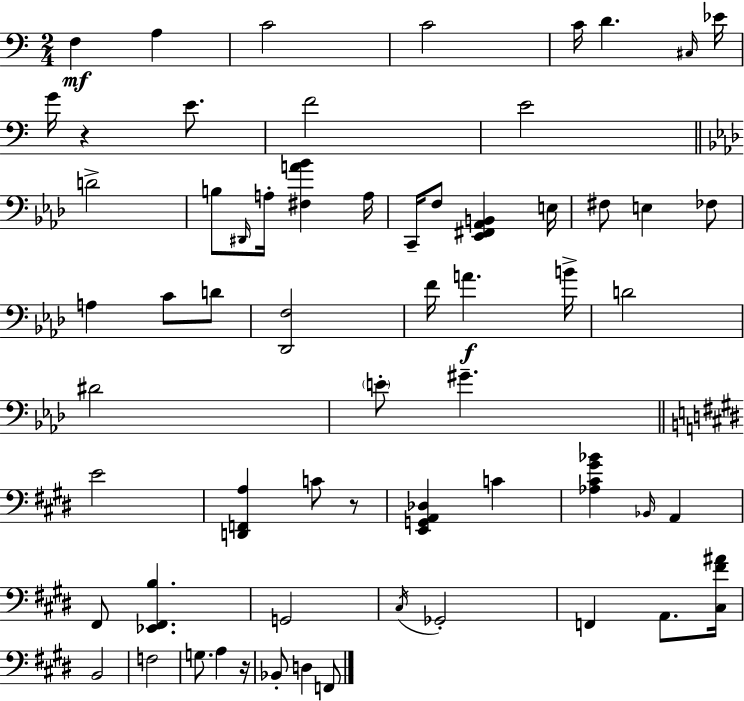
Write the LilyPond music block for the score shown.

{
  \clef bass
  \numericTimeSignature
  \time 2/4
  \key a \minor
  f4\mf a4 | c'2 | c'2 | c'16 d'4. \grace { cis16 } ees'16 | \break g'16 r4 e'8. | f'2 | e'2 | \bar "||" \break \key aes \major d'2-> | b8 \grace { dis,16 } a16-. <fis a' bes'>4 a16 | c,16-- f8 <ees, fis, aes, b,>4 e16 | fis8 e4 fes8 | \break a4 c'8 d'8 | <des, f>2 | f'16 a'4.\f b'16-> | d'2 | \break dis'2 | \parenthesize e'8-. gis'4.-- | \bar "||" \break \key e \major e'2 | <d, f, a>4 c'8 r8 | <e, g, a, des>4 c'4 | <aes cis' gis' bes'>4 \grace { bes,16 } a,4 | \break fis,8 <ees, fis, b>4. | g,2 | \acciaccatura { cis16 } ges,2-. | f,4 a,8. <cis fis' ais'>16 | \break b,2 | f2 | g8. a4 r16 | bes,8-. d4 f,8 | \break \bar "|."
}